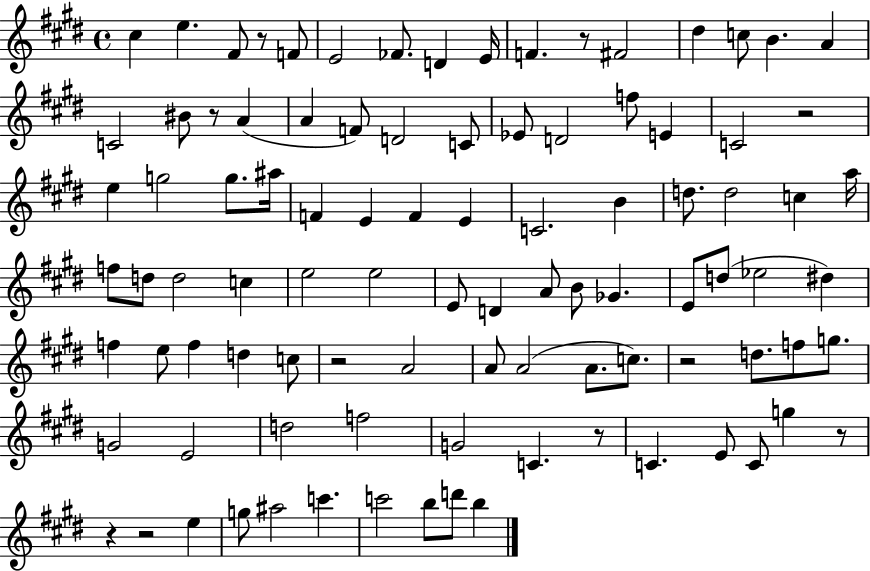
X:1
T:
M:C
L:1/8
K:E
c2 e3 F z =F | E4 _F3/2 =D2 E/2 | =F3 z ^F4 | d2 =c B3 A2 |
=C4 ^B z (A2 | A2 =F) =D4 =C | _E =D4 =f =E2 | =C4 z4 |
e2 =g4 =g3/2 ^a/2 | =F2 E2 =F2 E2 | =C6 B2 | =d3/2 =d4 =c2 a/2 |
=f =d =d4 =c2 | e4 e4 | E =D2 A B _G3 | E (=d _e4 ^d2) |
=f2 e =f2 =d2 =c | z4 A4 | A (A4 A3/2 =c3/2) | z4 =d3/2 =f =g3/2 |
=G4 E4 | =d4 =f4 | =G4 =C3 z | =C3 E =C =g2 z |
z2 z4 e2 | =g ^a4 =c'3 | =c'4 b =d' b2 |]